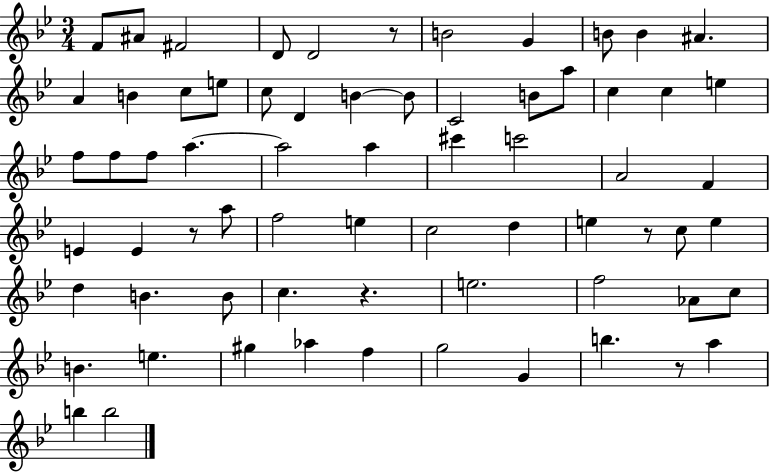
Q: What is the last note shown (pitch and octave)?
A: B5